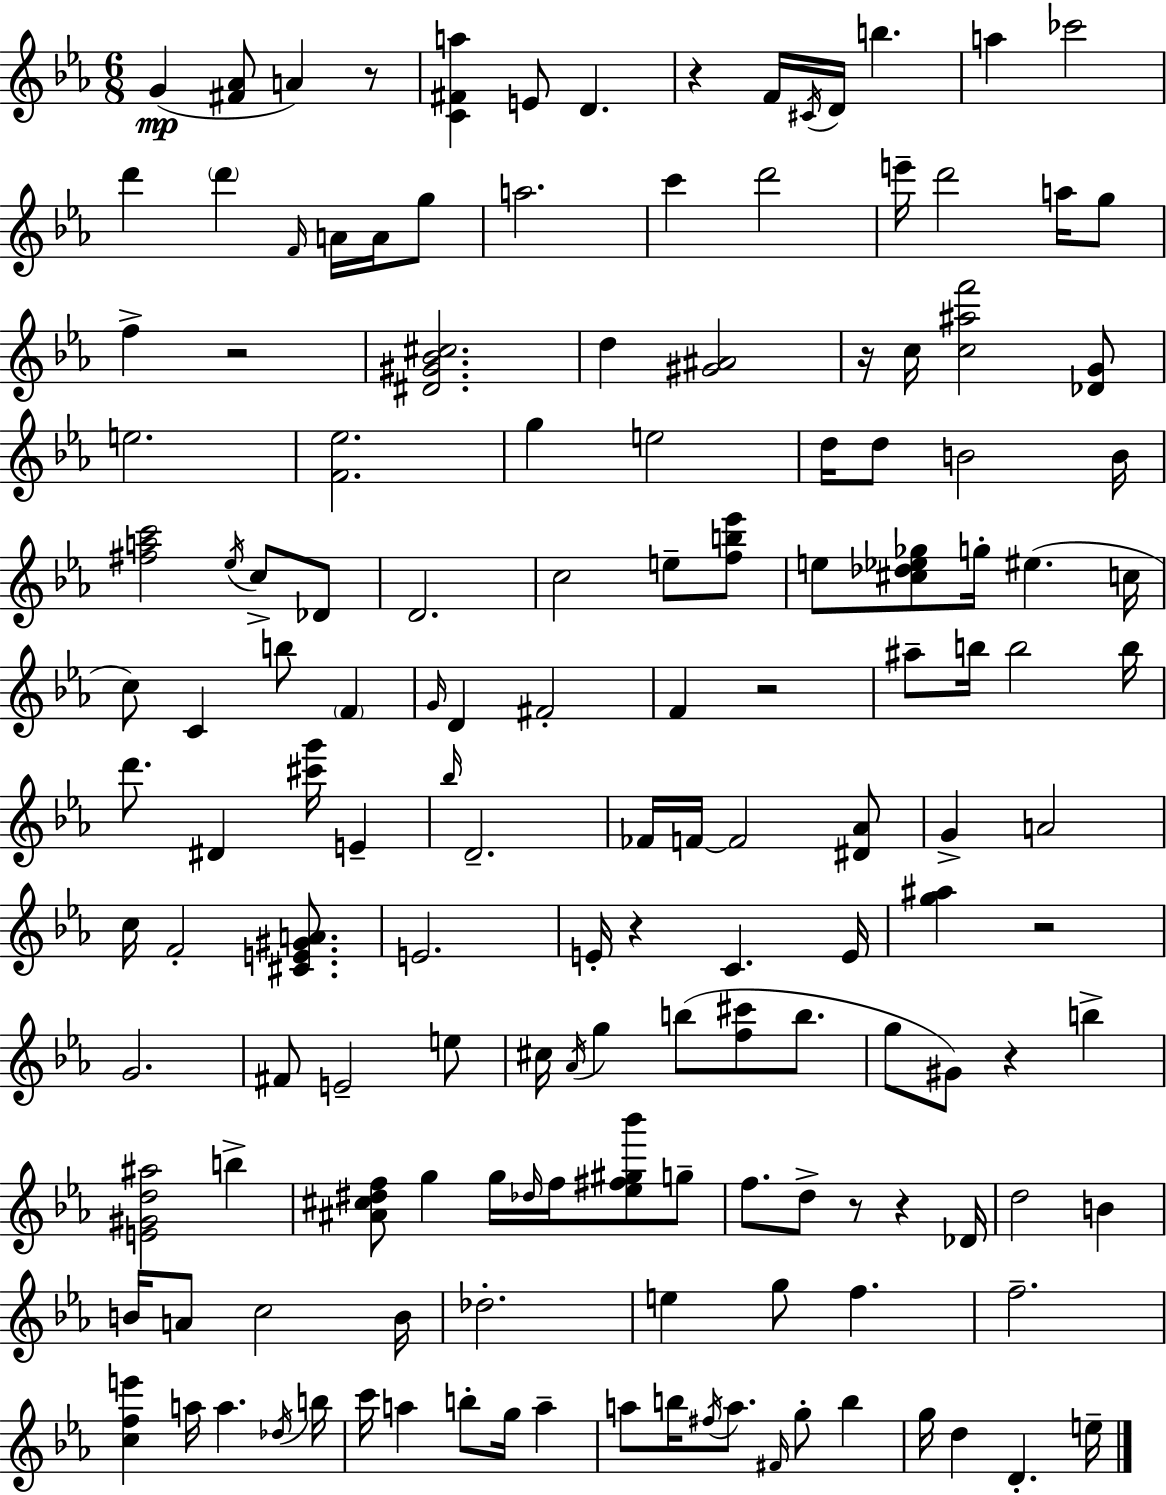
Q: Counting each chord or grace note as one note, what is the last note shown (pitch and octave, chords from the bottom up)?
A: E5